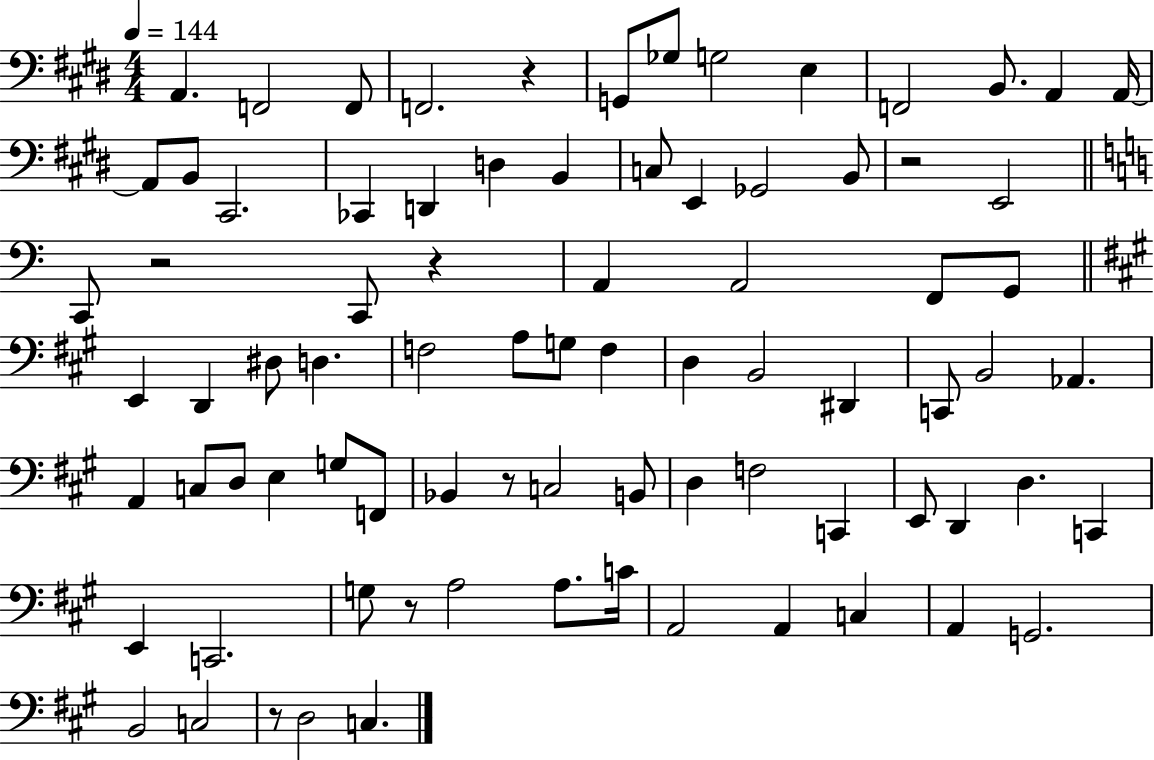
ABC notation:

X:1
T:
M:4/4
L:1/8
Q:1/4=144
K:E clef=bass
A,,3 =F,,4 =F,, | =F,,6 z2 | =G,, _G, =G,4 E,2 | =F,,4 B,,3/2 A,,2 A,,/2- |
A,, B,, C,,6 | _C,,2 =D,,2 =D,2 B,,2 | =C, E,,2 _G,,4 B,, | z4 E,,4 ||
K:Am clef=bass
C,, z4 C,, z2 | A,,2 A,,4 F,, G,, ||
K:A clef=bass
E,,2 D,,2 ^D, =D,3 | =F,4 A, =G, =F,2 | D,2 B,,4 ^D,,2 | =C,, B,,4 _A,,3 |
A,,2 =C, D, E,2 =G, =F,, | _B,,2 z =C,4 =B,, | D,2 =F,4 =C,,2 | E,, D,,2 D,3 =C,,2 |
E,,2 =C,,6 | =G, z A,4 A,3/2 =C/2 | A,,4 A,,2 =C,2 | A,,2 =G,,6 |
B,,4 =C,4 | z D,4 =C,3 |]